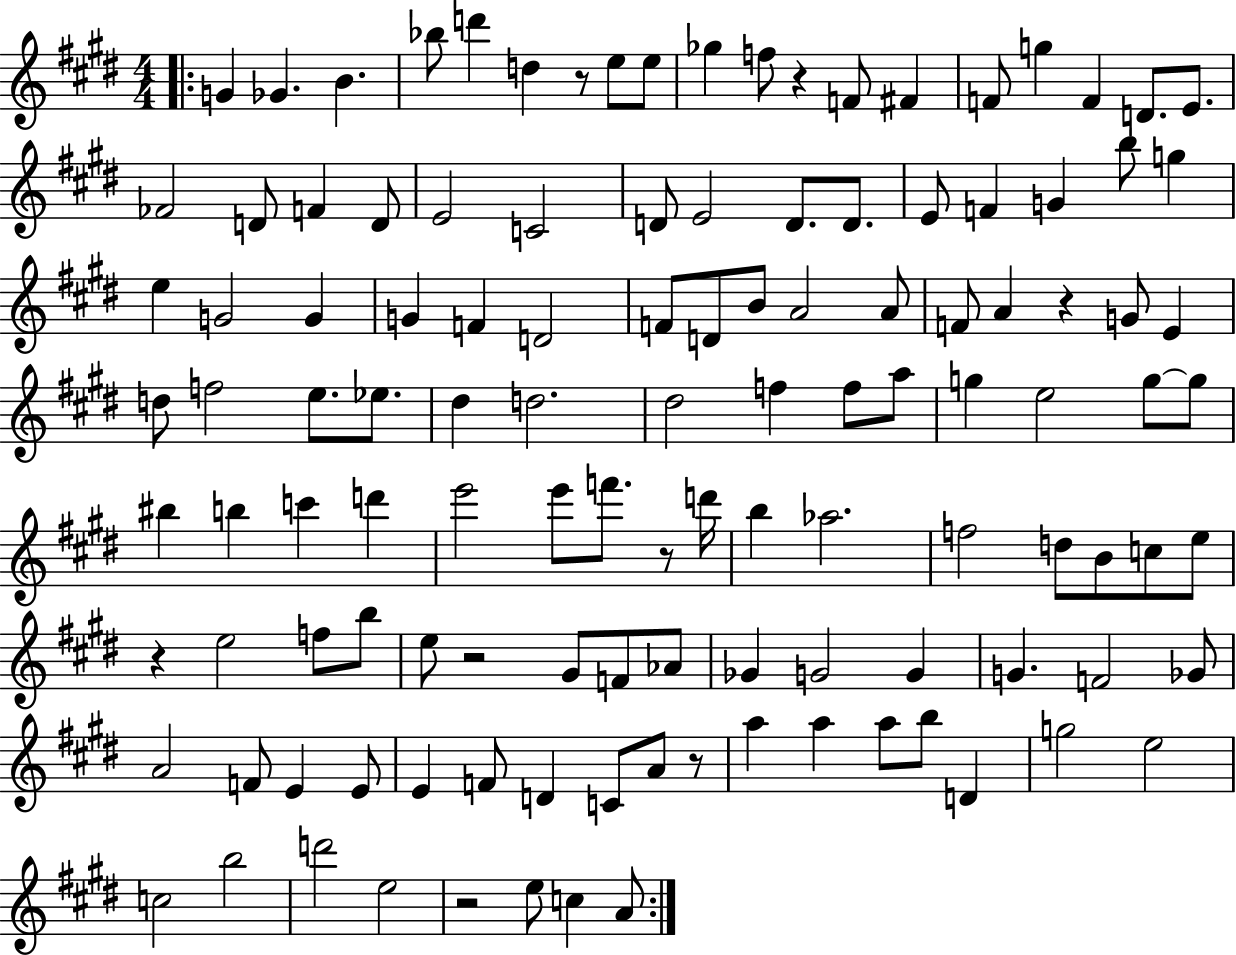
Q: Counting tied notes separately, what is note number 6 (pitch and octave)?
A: D5